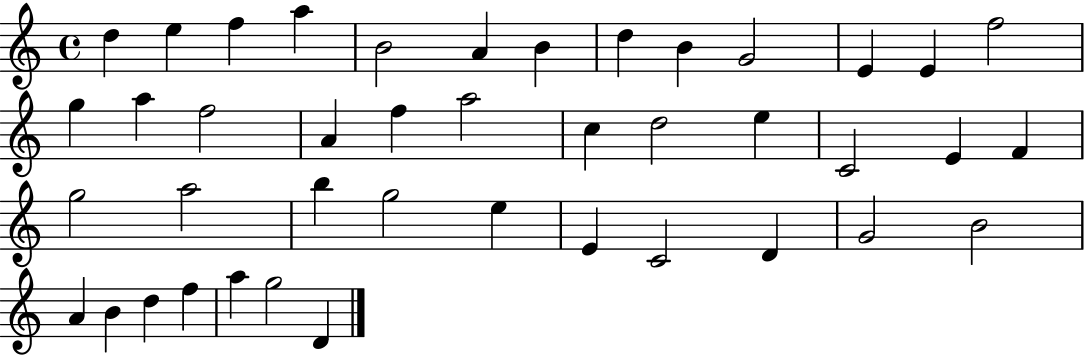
D5/q E5/q F5/q A5/q B4/h A4/q B4/q D5/q B4/q G4/h E4/q E4/q F5/h G5/q A5/q F5/h A4/q F5/q A5/h C5/q D5/h E5/q C4/h E4/q F4/q G5/h A5/h B5/q G5/h E5/q E4/q C4/h D4/q G4/h B4/h A4/q B4/q D5/q F5/q A5/q G5/h D4/q